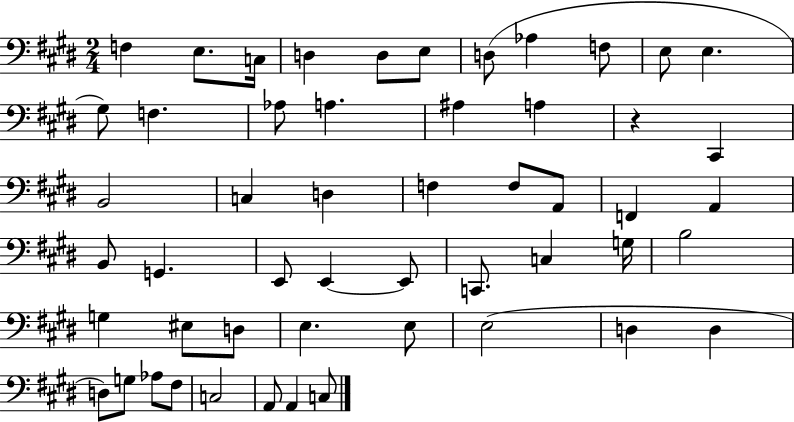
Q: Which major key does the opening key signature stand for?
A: E major